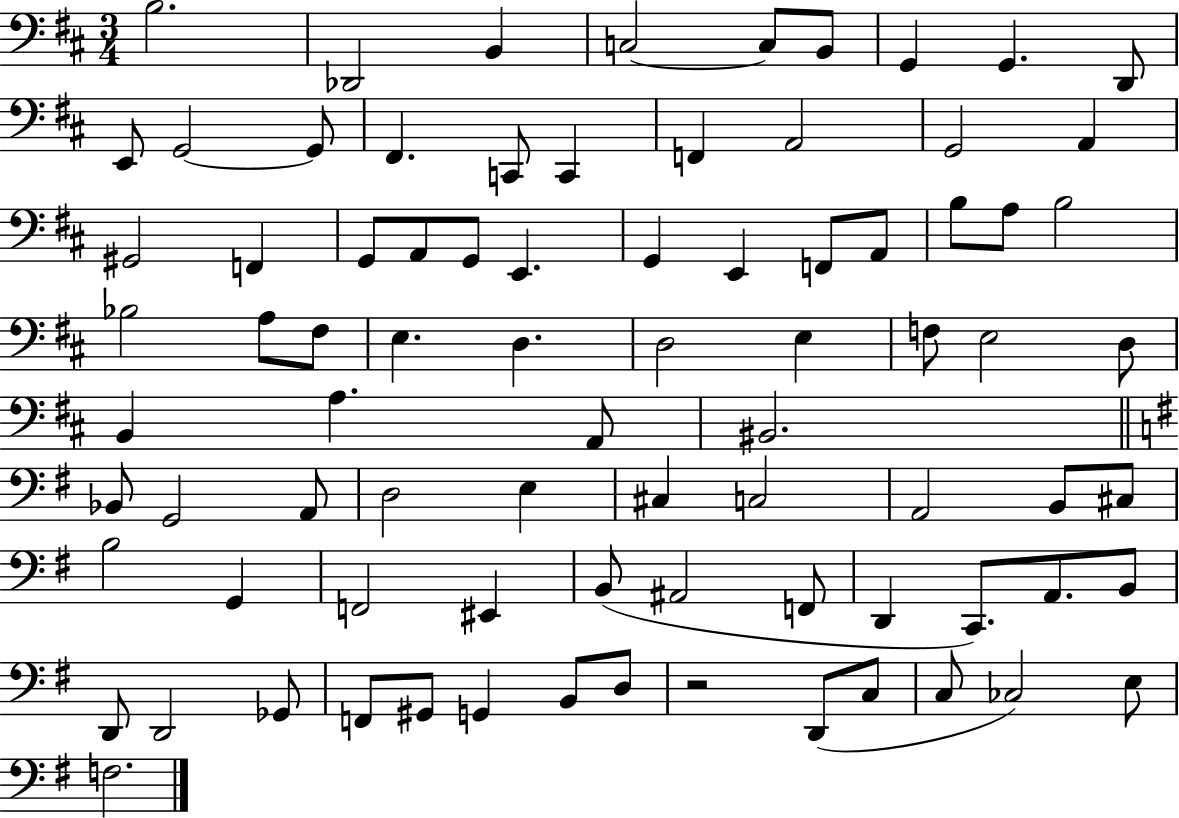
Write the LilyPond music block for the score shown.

{
  \clef bass
  \numericTimeSignature
  \time 3/4
  \key d \major
  b2. | des,2 b,4 | c2~ c8 b,8 | g,4 g,4. d,8 | \break e,8 g,2~ g,8 | fis,4. c,8 c,4 | f,4 a,2 | g,2 a,4 | \break gis,2 f,4 | g,8 a,8 g,8 e,4. | g,4 e,4 f,8 a,8 | b8 a8 b2 | \break bes2 a8 fis8 | e4. d4. | d2 e4 | f8 e2 d8 | \break b,4 a4. a,8 | bis,2. | \bar "||" \break \key e \minor bes,8 g,2 a,8 | d2 e4 | cis4 c2 | a,2 b,8 cis8 | \break b2 g,4 | f,2 eis,4 | b,8( ais,2 f,8 | d,4 c,8.) a,8. b,8 | \break d,8 d,2 ges,8 | f,8 gis,8 g,4 b,8 d8 | r2 d,8( c8 | c8 ces2) e8 | \break f2. | \bar "|."
}